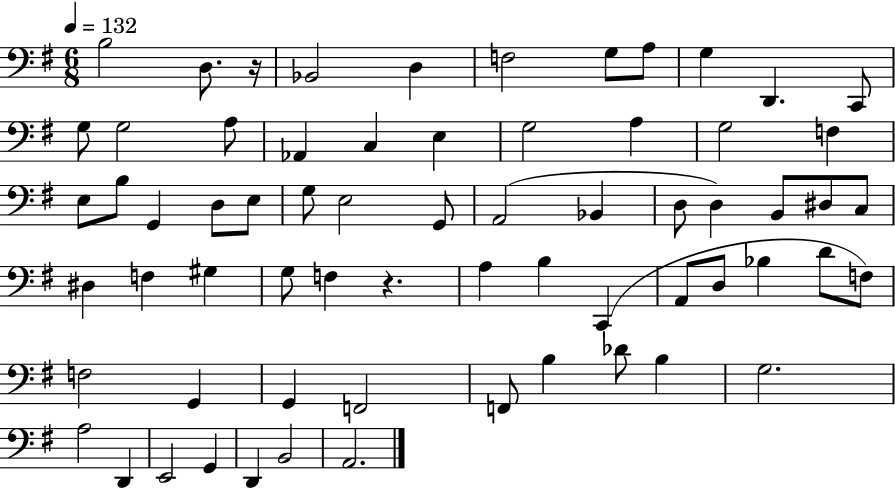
X:1
T:
M:6/8
L:1/8
Q:1/4=132
K:G clef=bass
B,4 D,3/2 z/2 | _B,,4 D,2 | =F,4 G, A, | G,2 D,,3 C,, |
G, G,4 A, | _A,,2 C,2 E,2 | G,4 A,2 | G,4 =F,2 |
E, B, G,,2 D, E, | G, E,4 G,, | (A,,4 _B,,2 | D, D,2) B,, ^D, C, |
^D,2 =F,2 ^G,2 | G, =F,2 z3 | A,2 B,2 (C,,2 | A,, D, _B,2 D =F,) |
=F,4 G,,2 | G,,2 =F,,4 | =F,, B,2 _D B,2 | G,6 |
A,4 D,,2 | E,,4 G,,2 | D,,2 B,,4 | A,,6 |]